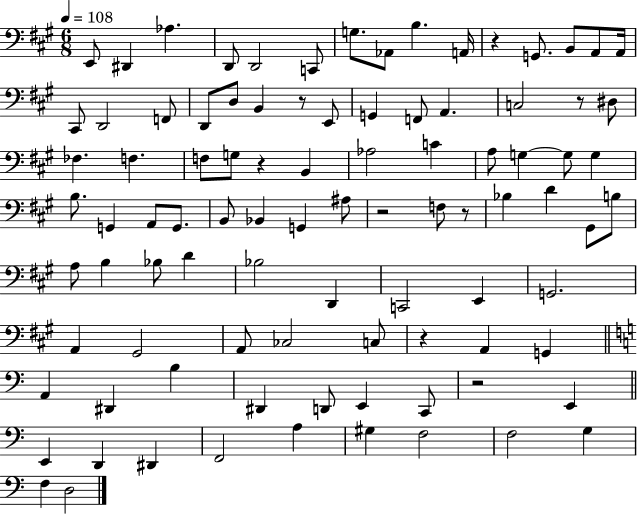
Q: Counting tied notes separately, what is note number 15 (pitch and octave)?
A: C#2